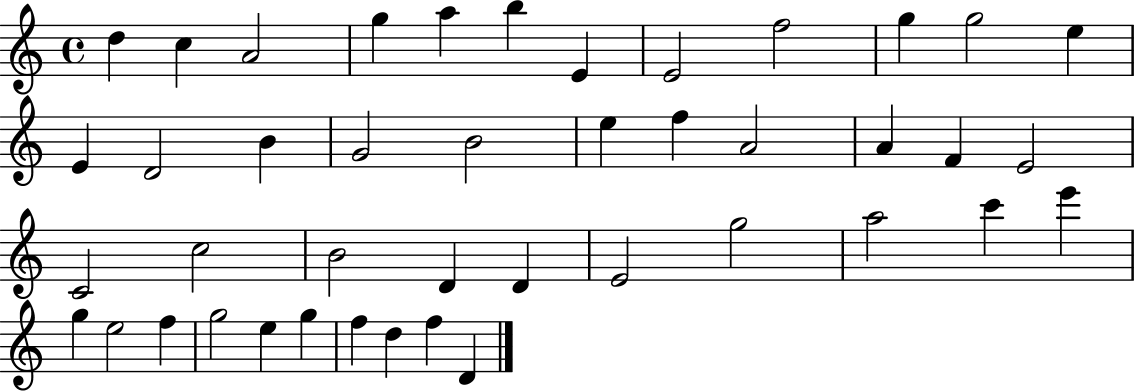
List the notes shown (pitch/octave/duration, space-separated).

D5/q C5/q A4/h G5/q A5/q B5/q E4/q E4/h F5/h G5/q G5/h E5/q E4/q D4/h B4/q G4/h B4/h E5/q F5/q A4/h A4/q F4/q E4/h C4/h C5/h B4/h D4/q D4/q E4/h G5/h A5/h C6/q E6/q G5/q E5/h F5/q G5/h E5/q G5/q F5/q D5/q F5/q D4/q